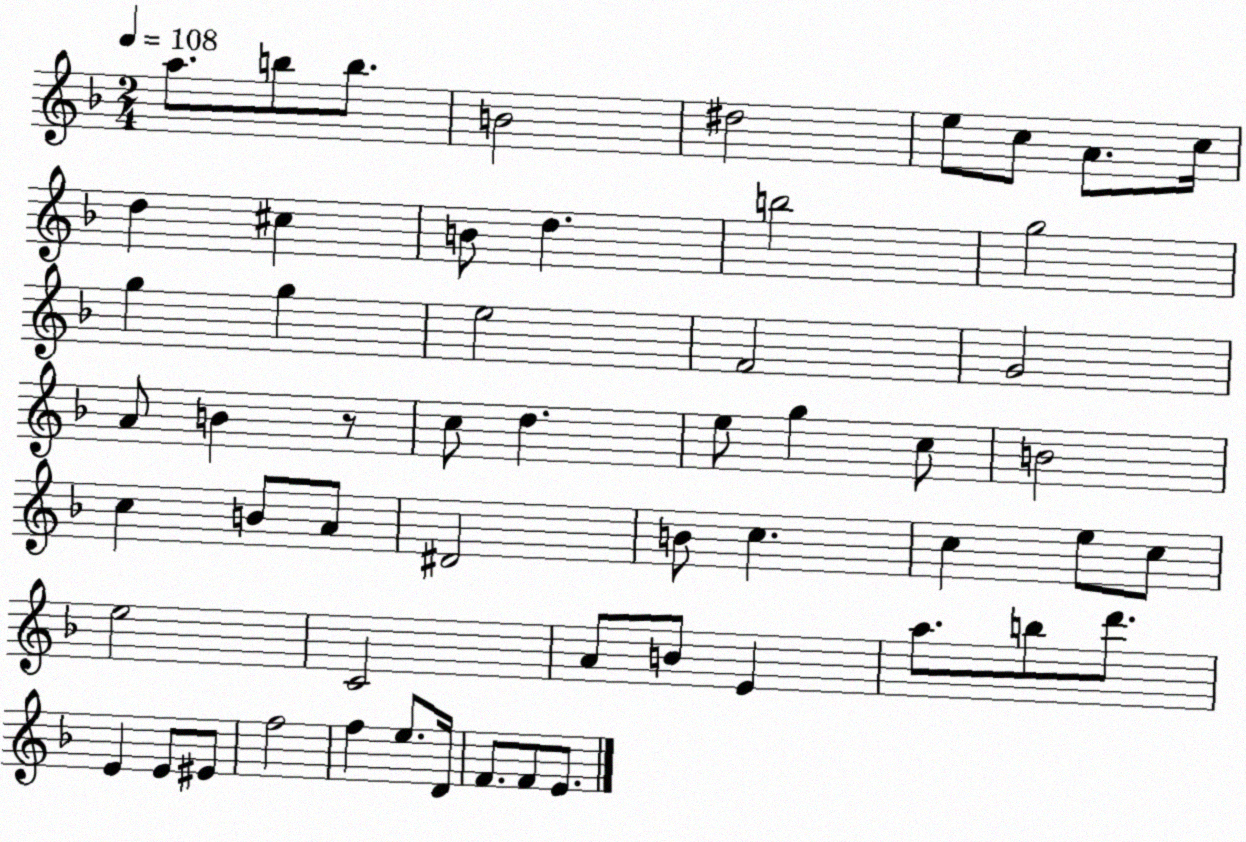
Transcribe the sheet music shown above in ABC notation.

X:1
T:
M:2/4
L:1/8
Q:1/4=108
K:F
a3/2 =b =b3/2 | =B4 | ^d4 | e c A3/2 c/2 |
d2 ^c2 | =B d3 | =b4 | g4 |
g2 g2 | e4 | F4 | G4 |
A =B2 z | c d3 | e g2 c | =B4 |
c2 =B A | ^D4 | =B c3 | c2 e c |
e4 | C4 | A =B E2 | a3/2 =b d'3/2 |
E2 E ^E | f4 | f2 e3/2 D/2 | F3/2 F E3/2 |]